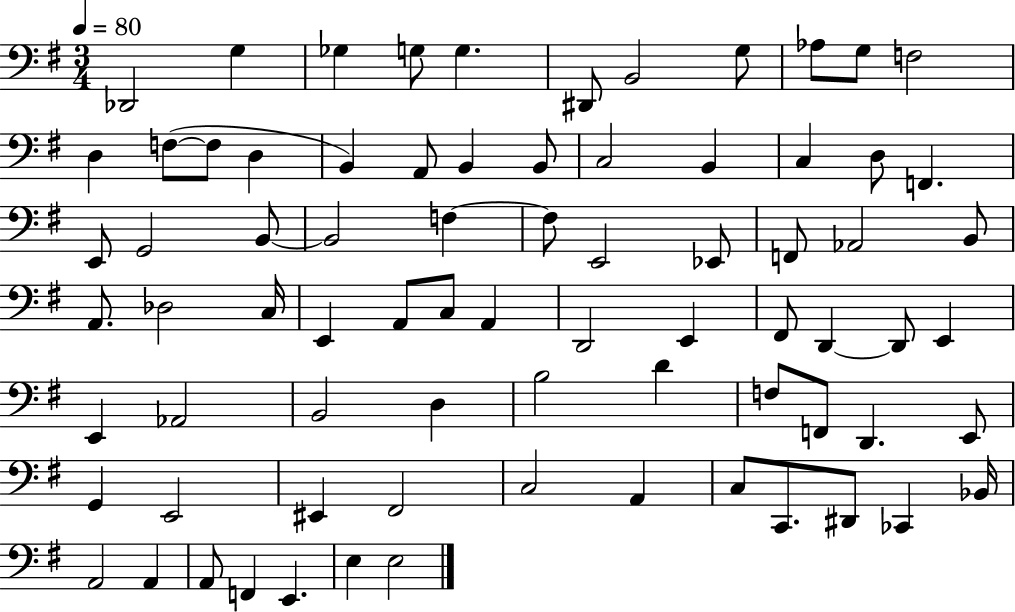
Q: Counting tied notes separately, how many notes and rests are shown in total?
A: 76